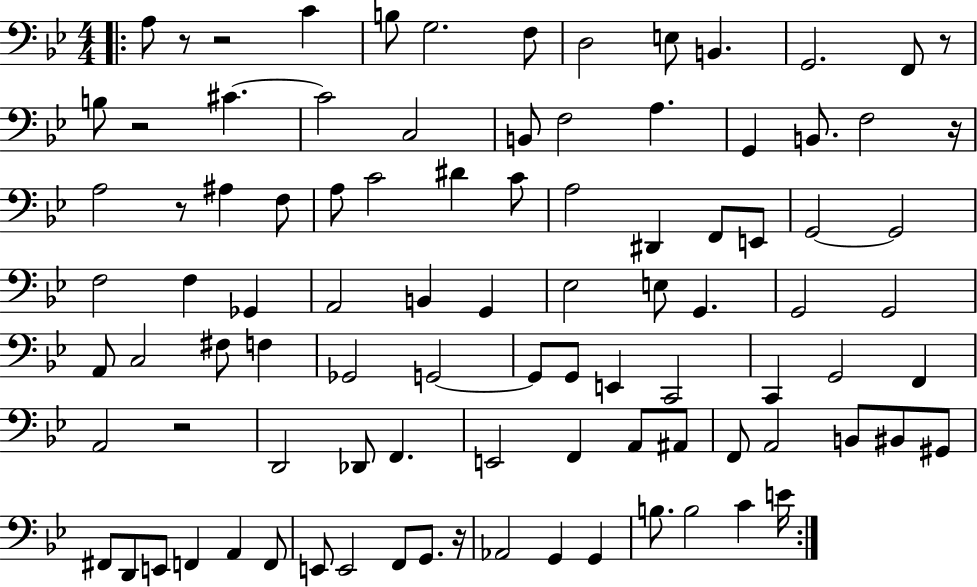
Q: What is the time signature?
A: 4/4